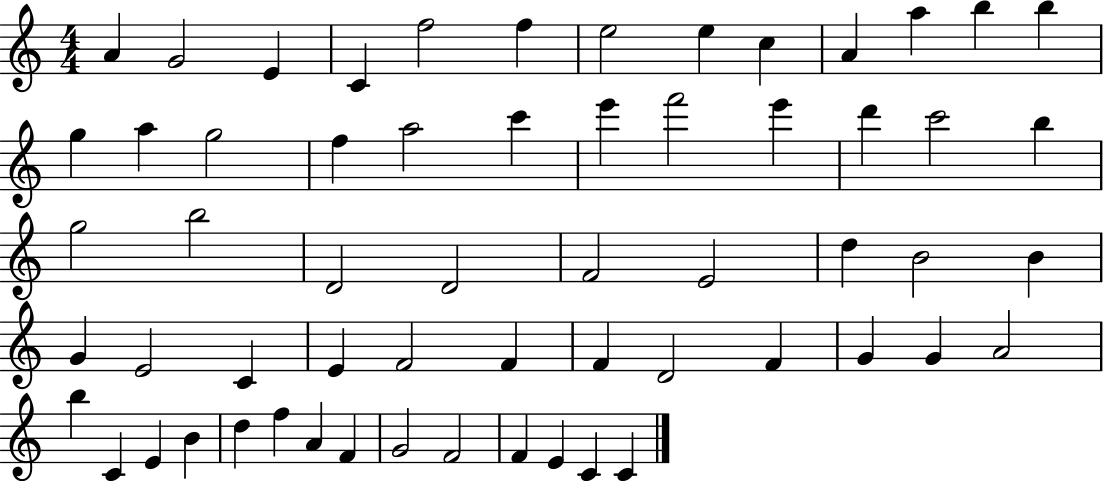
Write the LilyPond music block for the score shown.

{
  \clef treble
  \numericTimeSignature
  \time 4/4
  \key c \major
  a'4 g'2 e'4 | c'4 f''2 f''4 | e''2 e''4 c''4 | a'4 a''4 b''4 b''4 | \break g''4 a''4 g''2 | f''4 a''2 c'''4 | e'''4 f'''2 e'''4 | d'''4 c'''2 b''4 | \break g''2 b''2 | d'2 d'2 | f'2 e'2 | d''4 b'2 b'4 | \break g'4 e'2 c'4 | e'4 f'2 f'4 | f'4 d'2 f'4 | g'4 g'4 a'2 | \break b''4 c'4 e'4 b'4 | d''4 f''4 a'4 f'4 | g'2 f'2 | f'4 e'4 c'4 c'4 | \break \bar "|."
}